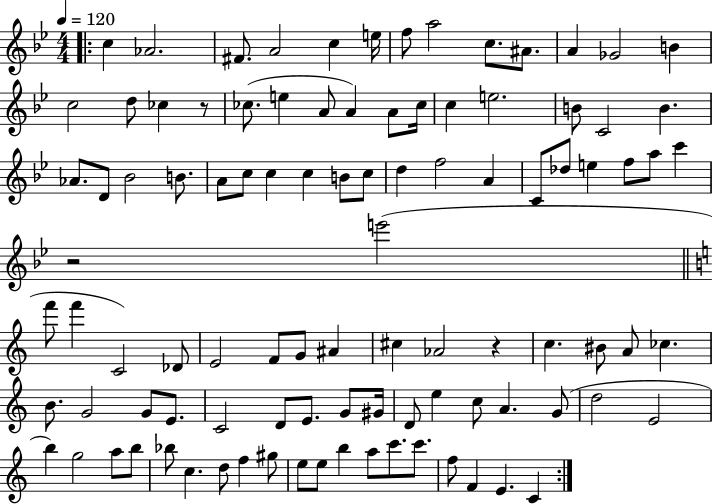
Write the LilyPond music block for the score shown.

{
  \clef treble
  \numericTimeSignature
  \time 4/4
  \key bes \major
  \tempo 4 = 120
  \repeat volta 2 { \bar ".|:" c''4 aes'2. | fis'8. a'2 c''4 e''16 | f''8 a''2 c''8. ais'8. | a'4 ges'2 b'4 | \break c''2 d''8 ces''4 r8 | ces''8.( e''4 a'8 a'4) a'8 ces''16 | c''4 e''2. | b'8 c'2 b'4. | \break aes'8. d'8 bes'2 b'8. | a'8 c''8 c''4 c''4 b'8 c''8 | d''4 f''2 a'4 | c'8 des''8 e''4 f''8 a''8 c'''4 | \break r2 e'''2( | \bar "||" \break \key a \minor f'''8 f'''4 c'2) des'8 | e'2 f'8 g'8 ais'4 | cis''4 aes'2 r4 | c''4. bis'8 a'8 ces''4. | \break b'8. g'2 g'8 e'8. | c'2 d'8 e'8. g'8 gis'16 | d'8 e''4 c''8 a'4. g'8( | d''2 e'2 | \break b''4) g''2 a''8 b''8 | bes''8 c''4. d''8 f''4 gis''8 | e''8 e''8 b''4 a''8 c'''8. c'''8. | f''8 f'4 e'4. c'4 | \break }
}